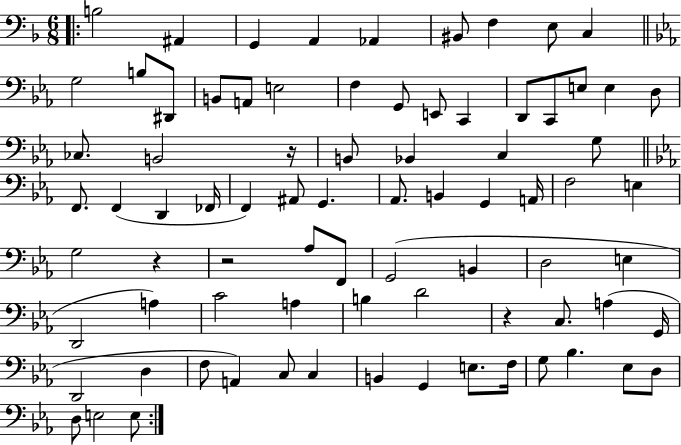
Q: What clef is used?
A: bass